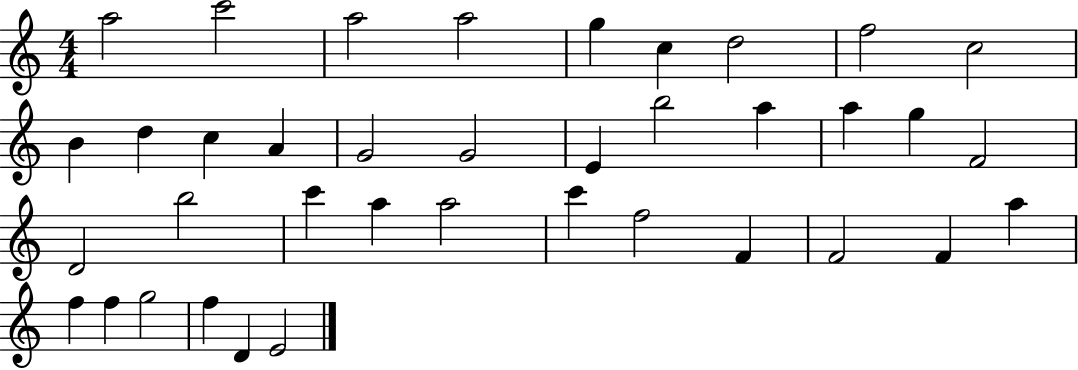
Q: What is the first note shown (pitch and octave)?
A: A5